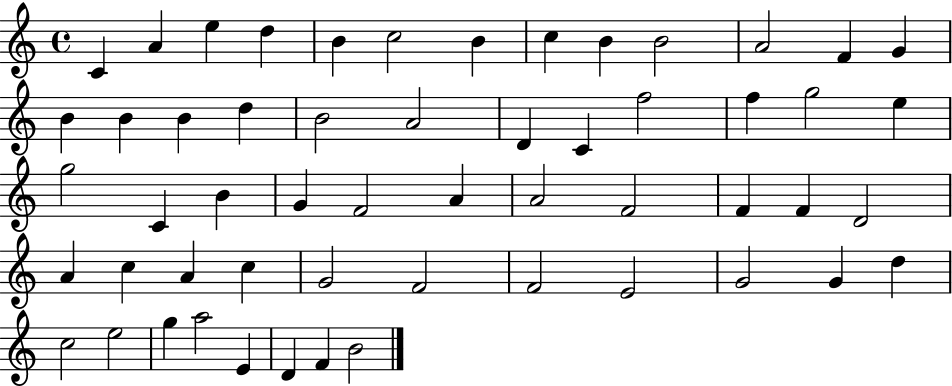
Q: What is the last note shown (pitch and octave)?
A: B4